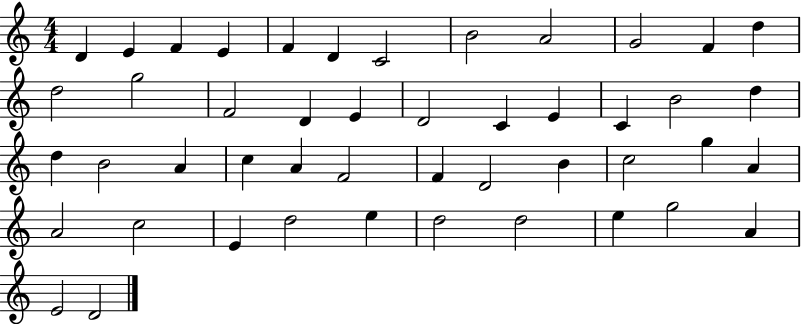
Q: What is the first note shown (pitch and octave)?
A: D4